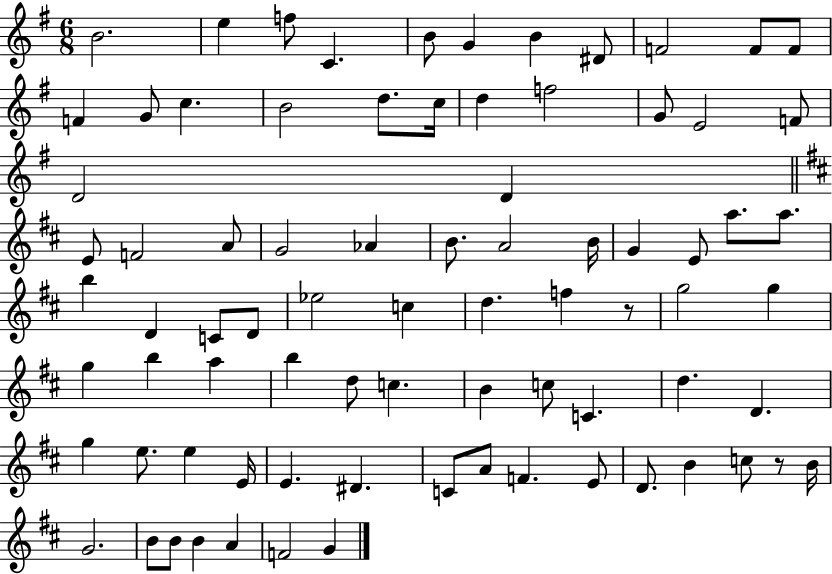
B4/h. E5/q F5/e C4/q. B4/e G4/q B4/q D#4/e F4/h F4/e F4/e F4/q G4/e C5/q. B4/h D5/e. C5/s D5/q F5/h G4/e E4/h F4/e D4/h D4/q E4/e F4/h A4/e G4/h Ab4/q B4/e. A4/h B4/s G4/q E4/e A5/e. A5/e. B5/q D4/q C4/e D4/e Eb5/h C5/q D5/q. F5/q R/e G5/h G5/q G5/q B5/q A5/q B5/q D5/e C5/q. B4/q C5/e C4/q. D5/q. D4/q. G5/q E5/e. E5/q E4/s E4/q. D#4/q. C4/e A4/e F4/q. E4/e D4/e. B4/q C5/e R/e B4/s G4/h. B4/e B4/e B4/q A4/q F4/h G4/q